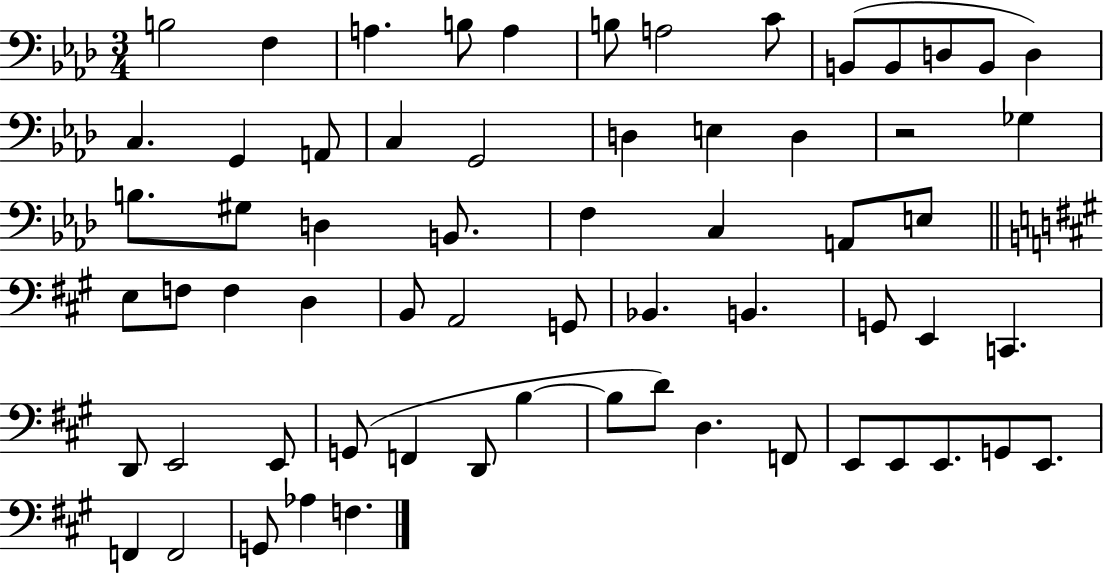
{
  \clef bass
  \numericTimeSignature
  \time 3/4
  \key aes \major
  b2 f4 | a4. b8 a4 | b8 a2 c'8 | b,8( b,8 d8 b,8 d4) | \break c4. g,4 a,8 | c4 g,2 | d4 e4 d4 | r2 ges4 | \break b8. gis8 d4 b,8. | f4 c4 a,8 e8 | \bar "||" \break \key a \major e8 f8 f4 d4 | b,8 a,2 g,8 | bes,4. b,4. | g,8 e,4 c,4. | \break d,8 e,2 e,8 | g,8( f,4 d,8 b4~ | b8 d'8) d4. f,8 | e,8 e,8 e,8. g,8 e,8. | \break f,4 f,2 | g,8 aes4 f4. | \bar "|."
}